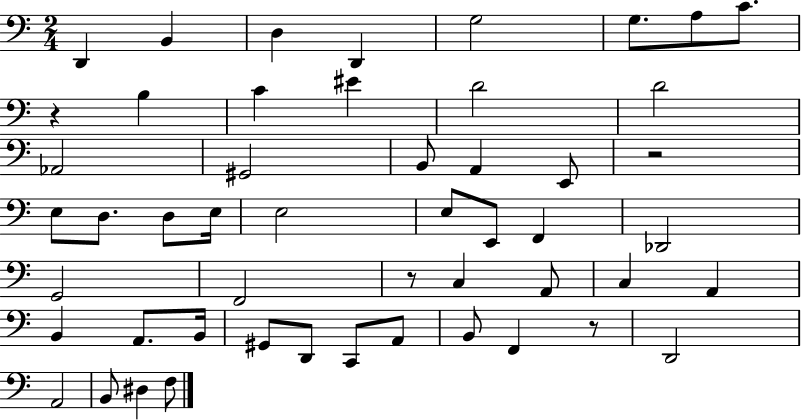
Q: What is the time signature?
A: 2/4